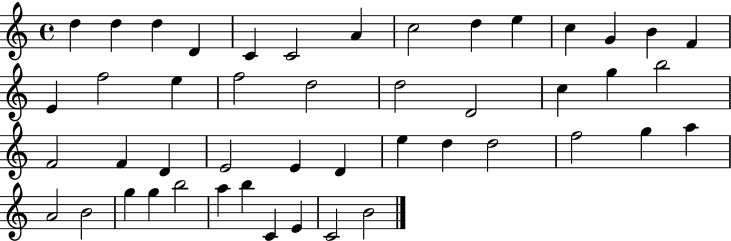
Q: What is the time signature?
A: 4/4